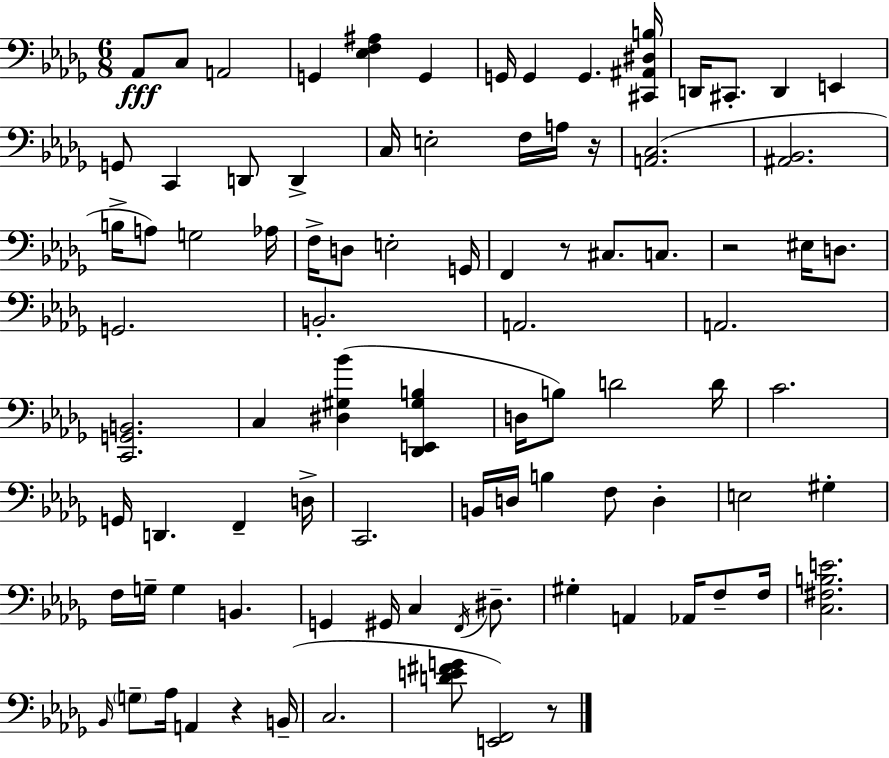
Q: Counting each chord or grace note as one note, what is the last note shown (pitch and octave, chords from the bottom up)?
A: [E2,F2]